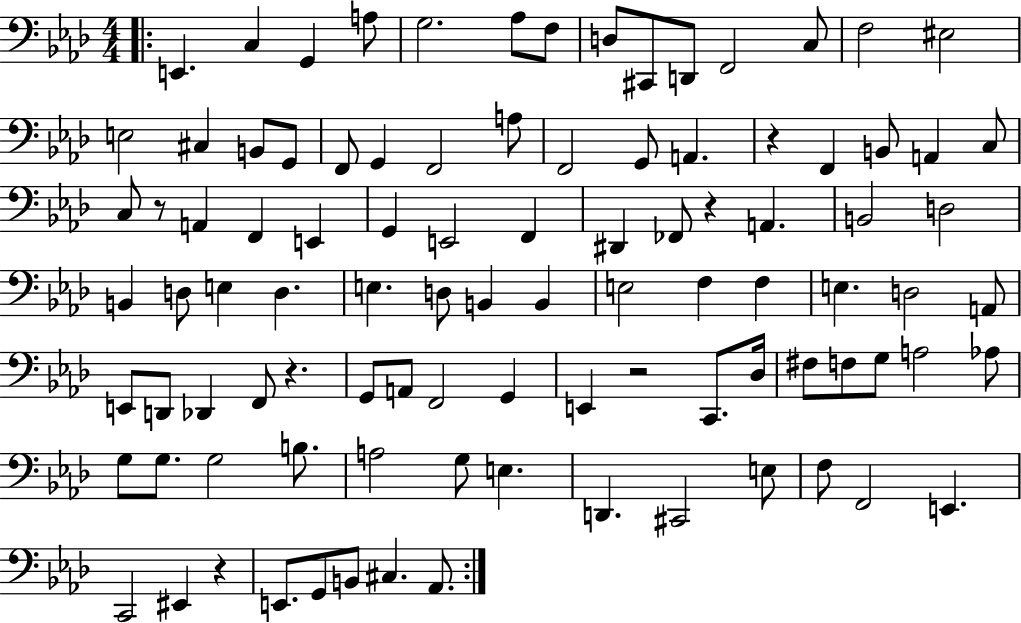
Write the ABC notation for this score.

X:1
T:
M:4/4
L:1/8
K:Ab clef=bass
|: =E,,3 C,2 G,,2 =A, | G,6 A, F, | =D, ^C,, =D,, F,,4 =C, | F,4 ^E,4 |
=E,4 ^C,2 =B,, G,, | F,, G,,2 F,,4 =A, | F,,4 G,, =A,,3 | z2 F,,2 =B,, =A,,2 C, |
C, z =A,,2 F,,2 =E,,2 | G,,2 =E,,4 F,,2 | ^D,,2 _F,, z2 =A,,3 | =B,,4 =D,4 |
=B,,2 =D, =E,2 =D,3 | =E,3 =D, =B,,2 =B,,2 | =E,4 F,2 F,2 | =E,3 =D,4 =A,, |
=E,, =D,, _D,,2 F,, z3 | G,, =A,, F,,4 G,,2 | =E,,2 z4 C,,3/2 D,/2 | ^F, =F, G, =A,4 _A, |
G, G,3/2 G,4 =B,3/2 | =A,4 G, =E,3 | =D,,3 ^C,,4 =E, | F, F,,4 =E,,3 |
C,,4 ^E,,2 z2 | =E,,3/2 G,, =B,, ^C,3 A,,3/2 :|